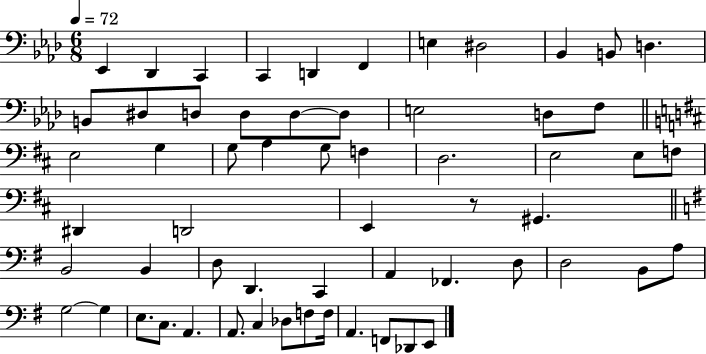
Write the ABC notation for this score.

X:1
T:
M:6/8
L:1/8
Q:1/4=72
K:Ab clef=bass
E,,2 D,,2 C,,2 | C,,2 =D,,2 F,,2 | =E,2 ^D,4 | B,,2 =B,, =D,3 |
=B,, ^D, =D, =D, =D,- =D, | =E,4 =D, F, ||
K:D clef=bass
E,4 G,2 | G, A,2 G, =F,2 | D,6 | E,4 E, =F, |
^D,,2 =D,,4 | E,,2 z ^G,,3 ||
K:G clef=bass
B,,4 B,,2 | D, D,,3 C,,2 | A,,2 _F,,3 D, | D,4 B,, A, |
G,4- G,2 | E,3/2 C,3/2 A,,3 | A,,3/2 C,2 _D, =F, =F,/2 | A,,3 =F,, _D,, E,, |]